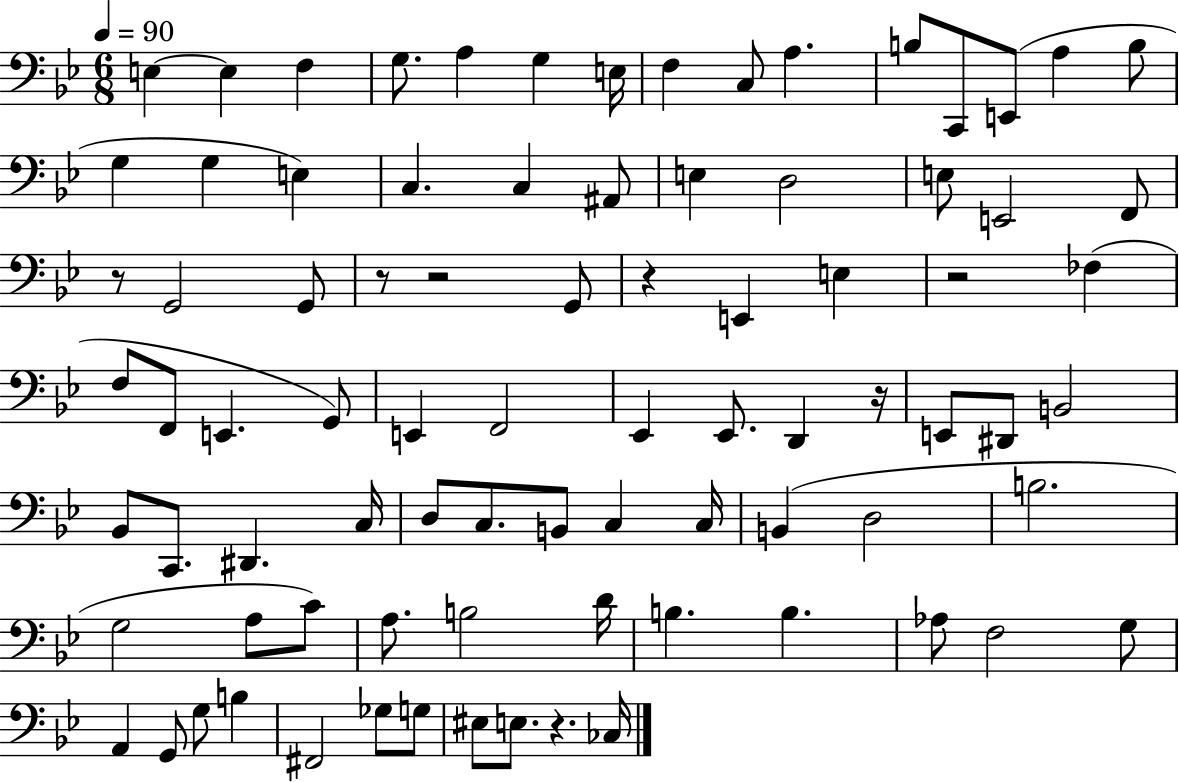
E3/q E3/q F3/q G3/e. A3/q G3/q E3/s F3/q C3/e A3/q. B3/e C2/e E2/e A3/q B3/e G3/q G3/q E3/q C3/q. C3/q A#2/e E3/q D3/h E3/e E2/h F2/e R/e G2/h G2/e R/e R/h G2/e R/q E2/q E3/q R/h Fb3/q F3/e F2/e E2/q. G2/e E2/q F2/h Eb2/q Eb2/e. D2/q R/s E2/e D#2/e B2/h Bb2/e C2/e. D#2/q. C3/s D3/e C3/e. B2/e C3/q C3/s B2/q D3/h B3/h. G3/h A3/e C4/e A3/e. B3/h D4/s B3/q. B3/q. Ab3/e F3/h G3/e A2/q G2/e G3/e B3/q F#2/h Gb3/e G3/e E#3/e E3/e. R/q. Cb3/s